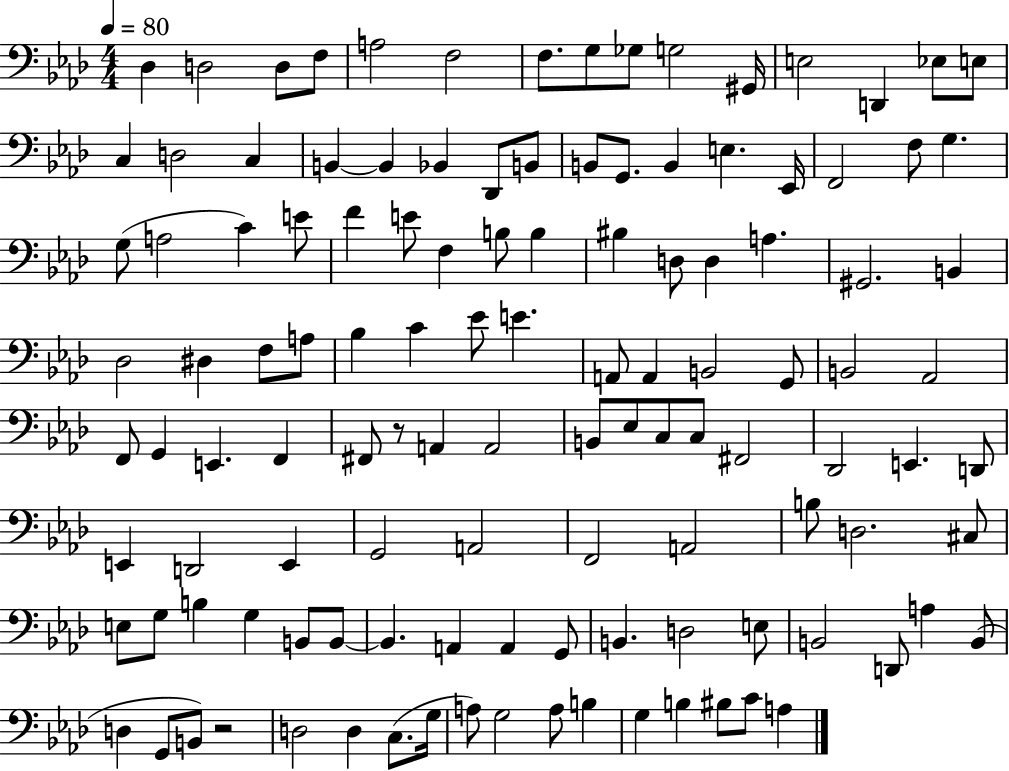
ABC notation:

X:1
T:
M:4/4
L:1/8
Q:1/4=80
K:Ab clef=bass
D,2 =D,4 =D, F, | =A,4 F,4 | F,3/2 G, _G, =G,4 ^G,,/2 | =E,4 =D,,2 _E, =E, |
C,2 =D,4 C,2 | =B,,2- =B,,2 _B,,2 D,, =B,, | =B,, G,,3/2 =B,,2 =E,3 _E,,/2 | F,,4 F, G,3 |
(G, =A,4 C2) =E | F2 =E F,2 =B, =B,2 | ^B,2 =D, =D,2 =A,3 | ^G,,6 =B,,2 |
D,4 ^D,2 F, =A, | B,2 C2 E =E3 | =A,, =A,,2 =B,,4 G,, | =B,,4 A,,4 |
F,, G,,2 =E,,3 F,,2 | ^F,, z =A,,2 =A,,4 | =B,, E, C, C, ^F,,4 | D,,4 =E,,3 =D,, |
=E,,2 =D,,4 =E,,2 | G,,4 =A,,4 | F,,4 =A,,4 | =B, =D,6 ^C, |
=E, G, =B,2 G,2 =B,, =B,,- | =B,,3 =A,,2 =A,,2 G,, | =B,,3 =D,4 =E, | =B,,4 =D,, =A,2 (=B,, |
=D,2 G,, =B,,) z4 | =D,4 =D,2 (C,3/2 G,/2 | =A,) G,4 =A, =B,2 | G,2 =B,2 ^B, C =A,2 |]